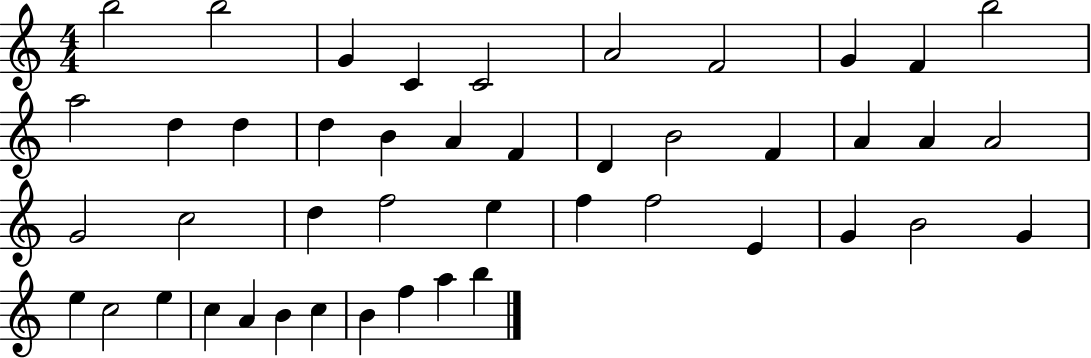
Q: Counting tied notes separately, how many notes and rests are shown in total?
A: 45